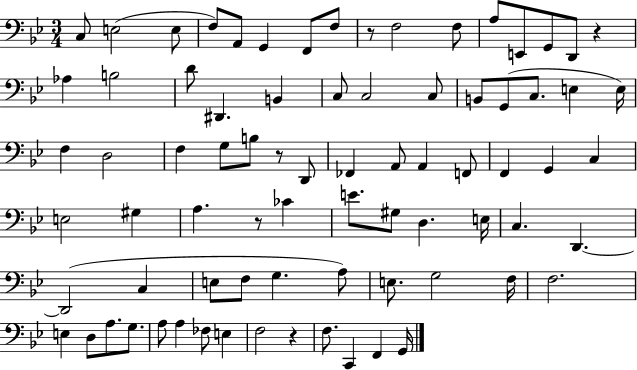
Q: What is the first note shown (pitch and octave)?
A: C3